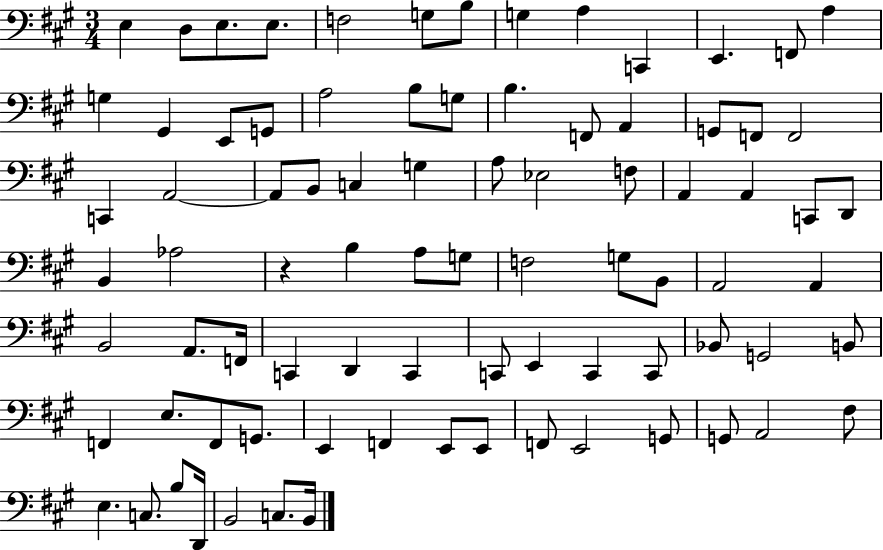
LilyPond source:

{
  \clef bass
  \numericTimeSignature
  \time 3/4
  \key a \major
  e4 d8 e8. e8. | f2 g8 b8 | g4 a4 c,4 | e,4. f,8 a4 | \break g4 gis,4 e,8 g,8 | a2 b8 g8 | b4. f,8 a,4 | g,8 f,8 f,2 | \break c,4 a,2~ | a,8 b,8 c4 g4 | a8 ees2 f8 | a,4 a,4 c,8 d,8 | \break b,4 aes2 | r4 b4 a8 g8 | f2 g8 b,8 | a,2 a,4 | \break b,2 a,8. f,16 | c,4 d,4 c,4 | c,8 e,4 c,4 c,8 | bes,8 g,2 b,8 | \break f,4 e8. f,8 g,8. | e,4 f,4 e,8 e,8 | f,8 e,2 g,8 | g,8 a,2 fis8 | \break e4. c8. b8 d,16 | b,2 c8. b,16 | \bar "|."
}